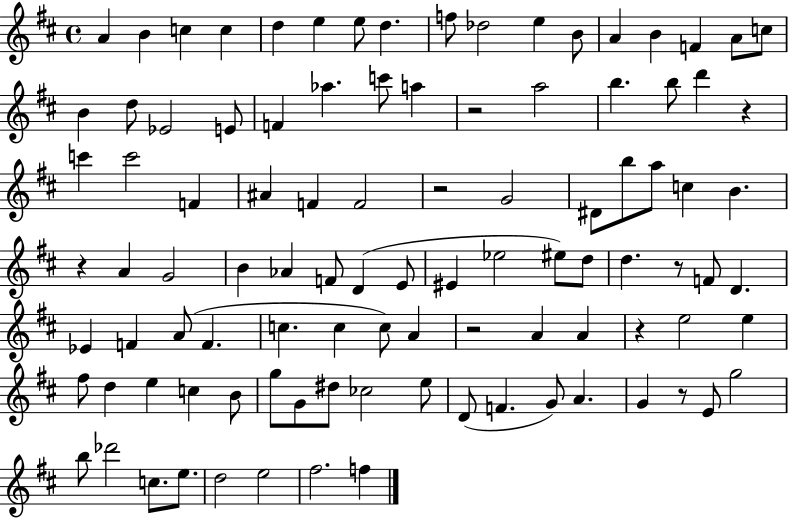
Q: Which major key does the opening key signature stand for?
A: D major